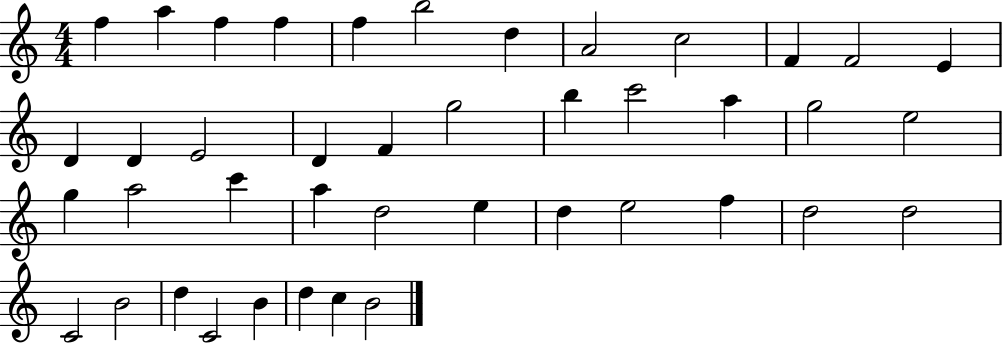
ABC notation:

X:1
T:
M:4/4
L:1/8
K:C
f2 a2 f2 f2 | f2 b4 d2 | A4 c4 | F2 F4 E2 |
D2 D2 E4 | D2 F2 g4 | b2 c'4 a2 | g4 e4 |
g2 a4 c'2 | a2 d4 e2 | d2 e4 f2 | d4 d4 |
C4 B4 | d2 C4 B2 | d2 c2 B4 |]